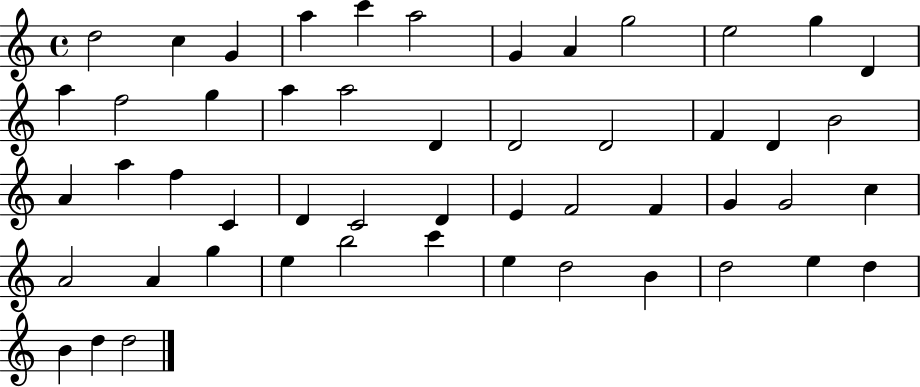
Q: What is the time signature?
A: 4/4